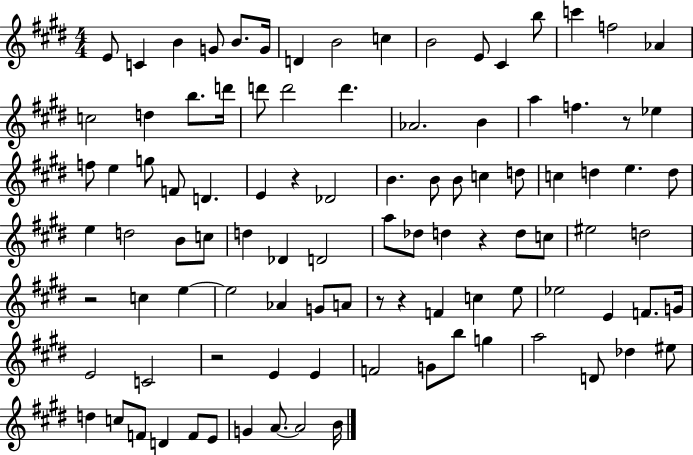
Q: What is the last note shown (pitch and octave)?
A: B4